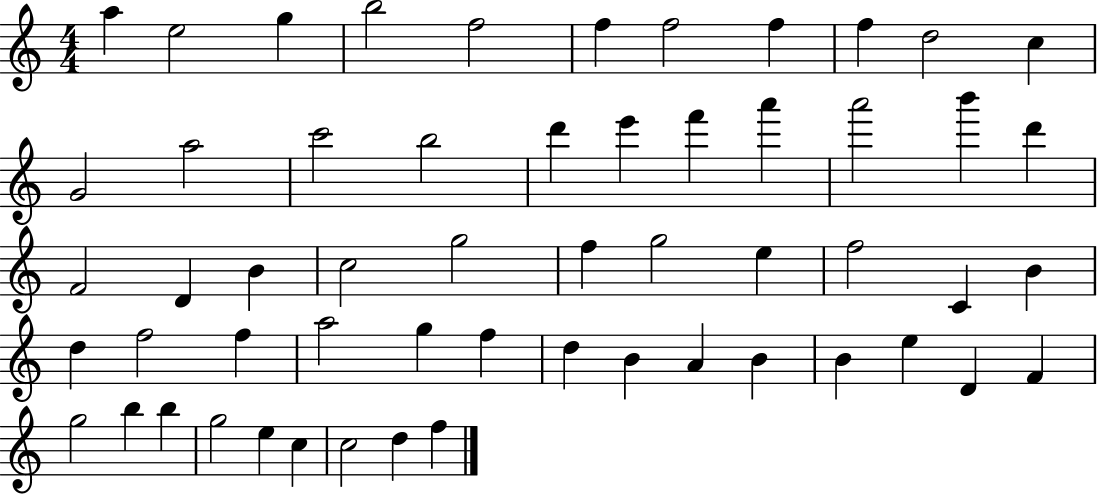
A5/q E5/h G5/q B5/h F5/h F5/q F5/h F5/q F5/q D5/h C5/q G4/h A5/h C6/h B5/h D6/q E6/q F6/q A6/q A6/h B6/q D6/q F4/h D4/q B4/q C5/h G5/h F5/q G5/h E5/q F5/h C4/q B4/q D5/q F5/h F5/q A5/h G5/q F5/q D5/q B4/q A4/q B4/q B4/q E5/q D4/q F4/q G5/h B5/q B5/q G5/h E5/q C5/q C5/h D5/q F5/q